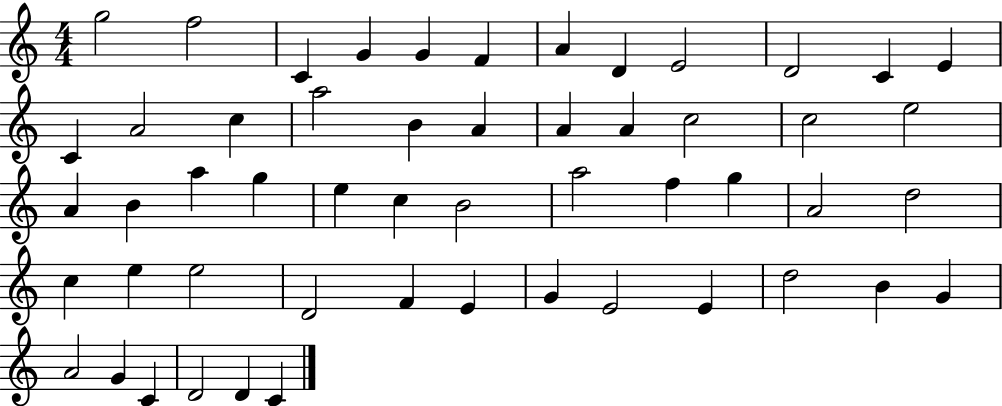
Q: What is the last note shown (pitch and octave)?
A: C4